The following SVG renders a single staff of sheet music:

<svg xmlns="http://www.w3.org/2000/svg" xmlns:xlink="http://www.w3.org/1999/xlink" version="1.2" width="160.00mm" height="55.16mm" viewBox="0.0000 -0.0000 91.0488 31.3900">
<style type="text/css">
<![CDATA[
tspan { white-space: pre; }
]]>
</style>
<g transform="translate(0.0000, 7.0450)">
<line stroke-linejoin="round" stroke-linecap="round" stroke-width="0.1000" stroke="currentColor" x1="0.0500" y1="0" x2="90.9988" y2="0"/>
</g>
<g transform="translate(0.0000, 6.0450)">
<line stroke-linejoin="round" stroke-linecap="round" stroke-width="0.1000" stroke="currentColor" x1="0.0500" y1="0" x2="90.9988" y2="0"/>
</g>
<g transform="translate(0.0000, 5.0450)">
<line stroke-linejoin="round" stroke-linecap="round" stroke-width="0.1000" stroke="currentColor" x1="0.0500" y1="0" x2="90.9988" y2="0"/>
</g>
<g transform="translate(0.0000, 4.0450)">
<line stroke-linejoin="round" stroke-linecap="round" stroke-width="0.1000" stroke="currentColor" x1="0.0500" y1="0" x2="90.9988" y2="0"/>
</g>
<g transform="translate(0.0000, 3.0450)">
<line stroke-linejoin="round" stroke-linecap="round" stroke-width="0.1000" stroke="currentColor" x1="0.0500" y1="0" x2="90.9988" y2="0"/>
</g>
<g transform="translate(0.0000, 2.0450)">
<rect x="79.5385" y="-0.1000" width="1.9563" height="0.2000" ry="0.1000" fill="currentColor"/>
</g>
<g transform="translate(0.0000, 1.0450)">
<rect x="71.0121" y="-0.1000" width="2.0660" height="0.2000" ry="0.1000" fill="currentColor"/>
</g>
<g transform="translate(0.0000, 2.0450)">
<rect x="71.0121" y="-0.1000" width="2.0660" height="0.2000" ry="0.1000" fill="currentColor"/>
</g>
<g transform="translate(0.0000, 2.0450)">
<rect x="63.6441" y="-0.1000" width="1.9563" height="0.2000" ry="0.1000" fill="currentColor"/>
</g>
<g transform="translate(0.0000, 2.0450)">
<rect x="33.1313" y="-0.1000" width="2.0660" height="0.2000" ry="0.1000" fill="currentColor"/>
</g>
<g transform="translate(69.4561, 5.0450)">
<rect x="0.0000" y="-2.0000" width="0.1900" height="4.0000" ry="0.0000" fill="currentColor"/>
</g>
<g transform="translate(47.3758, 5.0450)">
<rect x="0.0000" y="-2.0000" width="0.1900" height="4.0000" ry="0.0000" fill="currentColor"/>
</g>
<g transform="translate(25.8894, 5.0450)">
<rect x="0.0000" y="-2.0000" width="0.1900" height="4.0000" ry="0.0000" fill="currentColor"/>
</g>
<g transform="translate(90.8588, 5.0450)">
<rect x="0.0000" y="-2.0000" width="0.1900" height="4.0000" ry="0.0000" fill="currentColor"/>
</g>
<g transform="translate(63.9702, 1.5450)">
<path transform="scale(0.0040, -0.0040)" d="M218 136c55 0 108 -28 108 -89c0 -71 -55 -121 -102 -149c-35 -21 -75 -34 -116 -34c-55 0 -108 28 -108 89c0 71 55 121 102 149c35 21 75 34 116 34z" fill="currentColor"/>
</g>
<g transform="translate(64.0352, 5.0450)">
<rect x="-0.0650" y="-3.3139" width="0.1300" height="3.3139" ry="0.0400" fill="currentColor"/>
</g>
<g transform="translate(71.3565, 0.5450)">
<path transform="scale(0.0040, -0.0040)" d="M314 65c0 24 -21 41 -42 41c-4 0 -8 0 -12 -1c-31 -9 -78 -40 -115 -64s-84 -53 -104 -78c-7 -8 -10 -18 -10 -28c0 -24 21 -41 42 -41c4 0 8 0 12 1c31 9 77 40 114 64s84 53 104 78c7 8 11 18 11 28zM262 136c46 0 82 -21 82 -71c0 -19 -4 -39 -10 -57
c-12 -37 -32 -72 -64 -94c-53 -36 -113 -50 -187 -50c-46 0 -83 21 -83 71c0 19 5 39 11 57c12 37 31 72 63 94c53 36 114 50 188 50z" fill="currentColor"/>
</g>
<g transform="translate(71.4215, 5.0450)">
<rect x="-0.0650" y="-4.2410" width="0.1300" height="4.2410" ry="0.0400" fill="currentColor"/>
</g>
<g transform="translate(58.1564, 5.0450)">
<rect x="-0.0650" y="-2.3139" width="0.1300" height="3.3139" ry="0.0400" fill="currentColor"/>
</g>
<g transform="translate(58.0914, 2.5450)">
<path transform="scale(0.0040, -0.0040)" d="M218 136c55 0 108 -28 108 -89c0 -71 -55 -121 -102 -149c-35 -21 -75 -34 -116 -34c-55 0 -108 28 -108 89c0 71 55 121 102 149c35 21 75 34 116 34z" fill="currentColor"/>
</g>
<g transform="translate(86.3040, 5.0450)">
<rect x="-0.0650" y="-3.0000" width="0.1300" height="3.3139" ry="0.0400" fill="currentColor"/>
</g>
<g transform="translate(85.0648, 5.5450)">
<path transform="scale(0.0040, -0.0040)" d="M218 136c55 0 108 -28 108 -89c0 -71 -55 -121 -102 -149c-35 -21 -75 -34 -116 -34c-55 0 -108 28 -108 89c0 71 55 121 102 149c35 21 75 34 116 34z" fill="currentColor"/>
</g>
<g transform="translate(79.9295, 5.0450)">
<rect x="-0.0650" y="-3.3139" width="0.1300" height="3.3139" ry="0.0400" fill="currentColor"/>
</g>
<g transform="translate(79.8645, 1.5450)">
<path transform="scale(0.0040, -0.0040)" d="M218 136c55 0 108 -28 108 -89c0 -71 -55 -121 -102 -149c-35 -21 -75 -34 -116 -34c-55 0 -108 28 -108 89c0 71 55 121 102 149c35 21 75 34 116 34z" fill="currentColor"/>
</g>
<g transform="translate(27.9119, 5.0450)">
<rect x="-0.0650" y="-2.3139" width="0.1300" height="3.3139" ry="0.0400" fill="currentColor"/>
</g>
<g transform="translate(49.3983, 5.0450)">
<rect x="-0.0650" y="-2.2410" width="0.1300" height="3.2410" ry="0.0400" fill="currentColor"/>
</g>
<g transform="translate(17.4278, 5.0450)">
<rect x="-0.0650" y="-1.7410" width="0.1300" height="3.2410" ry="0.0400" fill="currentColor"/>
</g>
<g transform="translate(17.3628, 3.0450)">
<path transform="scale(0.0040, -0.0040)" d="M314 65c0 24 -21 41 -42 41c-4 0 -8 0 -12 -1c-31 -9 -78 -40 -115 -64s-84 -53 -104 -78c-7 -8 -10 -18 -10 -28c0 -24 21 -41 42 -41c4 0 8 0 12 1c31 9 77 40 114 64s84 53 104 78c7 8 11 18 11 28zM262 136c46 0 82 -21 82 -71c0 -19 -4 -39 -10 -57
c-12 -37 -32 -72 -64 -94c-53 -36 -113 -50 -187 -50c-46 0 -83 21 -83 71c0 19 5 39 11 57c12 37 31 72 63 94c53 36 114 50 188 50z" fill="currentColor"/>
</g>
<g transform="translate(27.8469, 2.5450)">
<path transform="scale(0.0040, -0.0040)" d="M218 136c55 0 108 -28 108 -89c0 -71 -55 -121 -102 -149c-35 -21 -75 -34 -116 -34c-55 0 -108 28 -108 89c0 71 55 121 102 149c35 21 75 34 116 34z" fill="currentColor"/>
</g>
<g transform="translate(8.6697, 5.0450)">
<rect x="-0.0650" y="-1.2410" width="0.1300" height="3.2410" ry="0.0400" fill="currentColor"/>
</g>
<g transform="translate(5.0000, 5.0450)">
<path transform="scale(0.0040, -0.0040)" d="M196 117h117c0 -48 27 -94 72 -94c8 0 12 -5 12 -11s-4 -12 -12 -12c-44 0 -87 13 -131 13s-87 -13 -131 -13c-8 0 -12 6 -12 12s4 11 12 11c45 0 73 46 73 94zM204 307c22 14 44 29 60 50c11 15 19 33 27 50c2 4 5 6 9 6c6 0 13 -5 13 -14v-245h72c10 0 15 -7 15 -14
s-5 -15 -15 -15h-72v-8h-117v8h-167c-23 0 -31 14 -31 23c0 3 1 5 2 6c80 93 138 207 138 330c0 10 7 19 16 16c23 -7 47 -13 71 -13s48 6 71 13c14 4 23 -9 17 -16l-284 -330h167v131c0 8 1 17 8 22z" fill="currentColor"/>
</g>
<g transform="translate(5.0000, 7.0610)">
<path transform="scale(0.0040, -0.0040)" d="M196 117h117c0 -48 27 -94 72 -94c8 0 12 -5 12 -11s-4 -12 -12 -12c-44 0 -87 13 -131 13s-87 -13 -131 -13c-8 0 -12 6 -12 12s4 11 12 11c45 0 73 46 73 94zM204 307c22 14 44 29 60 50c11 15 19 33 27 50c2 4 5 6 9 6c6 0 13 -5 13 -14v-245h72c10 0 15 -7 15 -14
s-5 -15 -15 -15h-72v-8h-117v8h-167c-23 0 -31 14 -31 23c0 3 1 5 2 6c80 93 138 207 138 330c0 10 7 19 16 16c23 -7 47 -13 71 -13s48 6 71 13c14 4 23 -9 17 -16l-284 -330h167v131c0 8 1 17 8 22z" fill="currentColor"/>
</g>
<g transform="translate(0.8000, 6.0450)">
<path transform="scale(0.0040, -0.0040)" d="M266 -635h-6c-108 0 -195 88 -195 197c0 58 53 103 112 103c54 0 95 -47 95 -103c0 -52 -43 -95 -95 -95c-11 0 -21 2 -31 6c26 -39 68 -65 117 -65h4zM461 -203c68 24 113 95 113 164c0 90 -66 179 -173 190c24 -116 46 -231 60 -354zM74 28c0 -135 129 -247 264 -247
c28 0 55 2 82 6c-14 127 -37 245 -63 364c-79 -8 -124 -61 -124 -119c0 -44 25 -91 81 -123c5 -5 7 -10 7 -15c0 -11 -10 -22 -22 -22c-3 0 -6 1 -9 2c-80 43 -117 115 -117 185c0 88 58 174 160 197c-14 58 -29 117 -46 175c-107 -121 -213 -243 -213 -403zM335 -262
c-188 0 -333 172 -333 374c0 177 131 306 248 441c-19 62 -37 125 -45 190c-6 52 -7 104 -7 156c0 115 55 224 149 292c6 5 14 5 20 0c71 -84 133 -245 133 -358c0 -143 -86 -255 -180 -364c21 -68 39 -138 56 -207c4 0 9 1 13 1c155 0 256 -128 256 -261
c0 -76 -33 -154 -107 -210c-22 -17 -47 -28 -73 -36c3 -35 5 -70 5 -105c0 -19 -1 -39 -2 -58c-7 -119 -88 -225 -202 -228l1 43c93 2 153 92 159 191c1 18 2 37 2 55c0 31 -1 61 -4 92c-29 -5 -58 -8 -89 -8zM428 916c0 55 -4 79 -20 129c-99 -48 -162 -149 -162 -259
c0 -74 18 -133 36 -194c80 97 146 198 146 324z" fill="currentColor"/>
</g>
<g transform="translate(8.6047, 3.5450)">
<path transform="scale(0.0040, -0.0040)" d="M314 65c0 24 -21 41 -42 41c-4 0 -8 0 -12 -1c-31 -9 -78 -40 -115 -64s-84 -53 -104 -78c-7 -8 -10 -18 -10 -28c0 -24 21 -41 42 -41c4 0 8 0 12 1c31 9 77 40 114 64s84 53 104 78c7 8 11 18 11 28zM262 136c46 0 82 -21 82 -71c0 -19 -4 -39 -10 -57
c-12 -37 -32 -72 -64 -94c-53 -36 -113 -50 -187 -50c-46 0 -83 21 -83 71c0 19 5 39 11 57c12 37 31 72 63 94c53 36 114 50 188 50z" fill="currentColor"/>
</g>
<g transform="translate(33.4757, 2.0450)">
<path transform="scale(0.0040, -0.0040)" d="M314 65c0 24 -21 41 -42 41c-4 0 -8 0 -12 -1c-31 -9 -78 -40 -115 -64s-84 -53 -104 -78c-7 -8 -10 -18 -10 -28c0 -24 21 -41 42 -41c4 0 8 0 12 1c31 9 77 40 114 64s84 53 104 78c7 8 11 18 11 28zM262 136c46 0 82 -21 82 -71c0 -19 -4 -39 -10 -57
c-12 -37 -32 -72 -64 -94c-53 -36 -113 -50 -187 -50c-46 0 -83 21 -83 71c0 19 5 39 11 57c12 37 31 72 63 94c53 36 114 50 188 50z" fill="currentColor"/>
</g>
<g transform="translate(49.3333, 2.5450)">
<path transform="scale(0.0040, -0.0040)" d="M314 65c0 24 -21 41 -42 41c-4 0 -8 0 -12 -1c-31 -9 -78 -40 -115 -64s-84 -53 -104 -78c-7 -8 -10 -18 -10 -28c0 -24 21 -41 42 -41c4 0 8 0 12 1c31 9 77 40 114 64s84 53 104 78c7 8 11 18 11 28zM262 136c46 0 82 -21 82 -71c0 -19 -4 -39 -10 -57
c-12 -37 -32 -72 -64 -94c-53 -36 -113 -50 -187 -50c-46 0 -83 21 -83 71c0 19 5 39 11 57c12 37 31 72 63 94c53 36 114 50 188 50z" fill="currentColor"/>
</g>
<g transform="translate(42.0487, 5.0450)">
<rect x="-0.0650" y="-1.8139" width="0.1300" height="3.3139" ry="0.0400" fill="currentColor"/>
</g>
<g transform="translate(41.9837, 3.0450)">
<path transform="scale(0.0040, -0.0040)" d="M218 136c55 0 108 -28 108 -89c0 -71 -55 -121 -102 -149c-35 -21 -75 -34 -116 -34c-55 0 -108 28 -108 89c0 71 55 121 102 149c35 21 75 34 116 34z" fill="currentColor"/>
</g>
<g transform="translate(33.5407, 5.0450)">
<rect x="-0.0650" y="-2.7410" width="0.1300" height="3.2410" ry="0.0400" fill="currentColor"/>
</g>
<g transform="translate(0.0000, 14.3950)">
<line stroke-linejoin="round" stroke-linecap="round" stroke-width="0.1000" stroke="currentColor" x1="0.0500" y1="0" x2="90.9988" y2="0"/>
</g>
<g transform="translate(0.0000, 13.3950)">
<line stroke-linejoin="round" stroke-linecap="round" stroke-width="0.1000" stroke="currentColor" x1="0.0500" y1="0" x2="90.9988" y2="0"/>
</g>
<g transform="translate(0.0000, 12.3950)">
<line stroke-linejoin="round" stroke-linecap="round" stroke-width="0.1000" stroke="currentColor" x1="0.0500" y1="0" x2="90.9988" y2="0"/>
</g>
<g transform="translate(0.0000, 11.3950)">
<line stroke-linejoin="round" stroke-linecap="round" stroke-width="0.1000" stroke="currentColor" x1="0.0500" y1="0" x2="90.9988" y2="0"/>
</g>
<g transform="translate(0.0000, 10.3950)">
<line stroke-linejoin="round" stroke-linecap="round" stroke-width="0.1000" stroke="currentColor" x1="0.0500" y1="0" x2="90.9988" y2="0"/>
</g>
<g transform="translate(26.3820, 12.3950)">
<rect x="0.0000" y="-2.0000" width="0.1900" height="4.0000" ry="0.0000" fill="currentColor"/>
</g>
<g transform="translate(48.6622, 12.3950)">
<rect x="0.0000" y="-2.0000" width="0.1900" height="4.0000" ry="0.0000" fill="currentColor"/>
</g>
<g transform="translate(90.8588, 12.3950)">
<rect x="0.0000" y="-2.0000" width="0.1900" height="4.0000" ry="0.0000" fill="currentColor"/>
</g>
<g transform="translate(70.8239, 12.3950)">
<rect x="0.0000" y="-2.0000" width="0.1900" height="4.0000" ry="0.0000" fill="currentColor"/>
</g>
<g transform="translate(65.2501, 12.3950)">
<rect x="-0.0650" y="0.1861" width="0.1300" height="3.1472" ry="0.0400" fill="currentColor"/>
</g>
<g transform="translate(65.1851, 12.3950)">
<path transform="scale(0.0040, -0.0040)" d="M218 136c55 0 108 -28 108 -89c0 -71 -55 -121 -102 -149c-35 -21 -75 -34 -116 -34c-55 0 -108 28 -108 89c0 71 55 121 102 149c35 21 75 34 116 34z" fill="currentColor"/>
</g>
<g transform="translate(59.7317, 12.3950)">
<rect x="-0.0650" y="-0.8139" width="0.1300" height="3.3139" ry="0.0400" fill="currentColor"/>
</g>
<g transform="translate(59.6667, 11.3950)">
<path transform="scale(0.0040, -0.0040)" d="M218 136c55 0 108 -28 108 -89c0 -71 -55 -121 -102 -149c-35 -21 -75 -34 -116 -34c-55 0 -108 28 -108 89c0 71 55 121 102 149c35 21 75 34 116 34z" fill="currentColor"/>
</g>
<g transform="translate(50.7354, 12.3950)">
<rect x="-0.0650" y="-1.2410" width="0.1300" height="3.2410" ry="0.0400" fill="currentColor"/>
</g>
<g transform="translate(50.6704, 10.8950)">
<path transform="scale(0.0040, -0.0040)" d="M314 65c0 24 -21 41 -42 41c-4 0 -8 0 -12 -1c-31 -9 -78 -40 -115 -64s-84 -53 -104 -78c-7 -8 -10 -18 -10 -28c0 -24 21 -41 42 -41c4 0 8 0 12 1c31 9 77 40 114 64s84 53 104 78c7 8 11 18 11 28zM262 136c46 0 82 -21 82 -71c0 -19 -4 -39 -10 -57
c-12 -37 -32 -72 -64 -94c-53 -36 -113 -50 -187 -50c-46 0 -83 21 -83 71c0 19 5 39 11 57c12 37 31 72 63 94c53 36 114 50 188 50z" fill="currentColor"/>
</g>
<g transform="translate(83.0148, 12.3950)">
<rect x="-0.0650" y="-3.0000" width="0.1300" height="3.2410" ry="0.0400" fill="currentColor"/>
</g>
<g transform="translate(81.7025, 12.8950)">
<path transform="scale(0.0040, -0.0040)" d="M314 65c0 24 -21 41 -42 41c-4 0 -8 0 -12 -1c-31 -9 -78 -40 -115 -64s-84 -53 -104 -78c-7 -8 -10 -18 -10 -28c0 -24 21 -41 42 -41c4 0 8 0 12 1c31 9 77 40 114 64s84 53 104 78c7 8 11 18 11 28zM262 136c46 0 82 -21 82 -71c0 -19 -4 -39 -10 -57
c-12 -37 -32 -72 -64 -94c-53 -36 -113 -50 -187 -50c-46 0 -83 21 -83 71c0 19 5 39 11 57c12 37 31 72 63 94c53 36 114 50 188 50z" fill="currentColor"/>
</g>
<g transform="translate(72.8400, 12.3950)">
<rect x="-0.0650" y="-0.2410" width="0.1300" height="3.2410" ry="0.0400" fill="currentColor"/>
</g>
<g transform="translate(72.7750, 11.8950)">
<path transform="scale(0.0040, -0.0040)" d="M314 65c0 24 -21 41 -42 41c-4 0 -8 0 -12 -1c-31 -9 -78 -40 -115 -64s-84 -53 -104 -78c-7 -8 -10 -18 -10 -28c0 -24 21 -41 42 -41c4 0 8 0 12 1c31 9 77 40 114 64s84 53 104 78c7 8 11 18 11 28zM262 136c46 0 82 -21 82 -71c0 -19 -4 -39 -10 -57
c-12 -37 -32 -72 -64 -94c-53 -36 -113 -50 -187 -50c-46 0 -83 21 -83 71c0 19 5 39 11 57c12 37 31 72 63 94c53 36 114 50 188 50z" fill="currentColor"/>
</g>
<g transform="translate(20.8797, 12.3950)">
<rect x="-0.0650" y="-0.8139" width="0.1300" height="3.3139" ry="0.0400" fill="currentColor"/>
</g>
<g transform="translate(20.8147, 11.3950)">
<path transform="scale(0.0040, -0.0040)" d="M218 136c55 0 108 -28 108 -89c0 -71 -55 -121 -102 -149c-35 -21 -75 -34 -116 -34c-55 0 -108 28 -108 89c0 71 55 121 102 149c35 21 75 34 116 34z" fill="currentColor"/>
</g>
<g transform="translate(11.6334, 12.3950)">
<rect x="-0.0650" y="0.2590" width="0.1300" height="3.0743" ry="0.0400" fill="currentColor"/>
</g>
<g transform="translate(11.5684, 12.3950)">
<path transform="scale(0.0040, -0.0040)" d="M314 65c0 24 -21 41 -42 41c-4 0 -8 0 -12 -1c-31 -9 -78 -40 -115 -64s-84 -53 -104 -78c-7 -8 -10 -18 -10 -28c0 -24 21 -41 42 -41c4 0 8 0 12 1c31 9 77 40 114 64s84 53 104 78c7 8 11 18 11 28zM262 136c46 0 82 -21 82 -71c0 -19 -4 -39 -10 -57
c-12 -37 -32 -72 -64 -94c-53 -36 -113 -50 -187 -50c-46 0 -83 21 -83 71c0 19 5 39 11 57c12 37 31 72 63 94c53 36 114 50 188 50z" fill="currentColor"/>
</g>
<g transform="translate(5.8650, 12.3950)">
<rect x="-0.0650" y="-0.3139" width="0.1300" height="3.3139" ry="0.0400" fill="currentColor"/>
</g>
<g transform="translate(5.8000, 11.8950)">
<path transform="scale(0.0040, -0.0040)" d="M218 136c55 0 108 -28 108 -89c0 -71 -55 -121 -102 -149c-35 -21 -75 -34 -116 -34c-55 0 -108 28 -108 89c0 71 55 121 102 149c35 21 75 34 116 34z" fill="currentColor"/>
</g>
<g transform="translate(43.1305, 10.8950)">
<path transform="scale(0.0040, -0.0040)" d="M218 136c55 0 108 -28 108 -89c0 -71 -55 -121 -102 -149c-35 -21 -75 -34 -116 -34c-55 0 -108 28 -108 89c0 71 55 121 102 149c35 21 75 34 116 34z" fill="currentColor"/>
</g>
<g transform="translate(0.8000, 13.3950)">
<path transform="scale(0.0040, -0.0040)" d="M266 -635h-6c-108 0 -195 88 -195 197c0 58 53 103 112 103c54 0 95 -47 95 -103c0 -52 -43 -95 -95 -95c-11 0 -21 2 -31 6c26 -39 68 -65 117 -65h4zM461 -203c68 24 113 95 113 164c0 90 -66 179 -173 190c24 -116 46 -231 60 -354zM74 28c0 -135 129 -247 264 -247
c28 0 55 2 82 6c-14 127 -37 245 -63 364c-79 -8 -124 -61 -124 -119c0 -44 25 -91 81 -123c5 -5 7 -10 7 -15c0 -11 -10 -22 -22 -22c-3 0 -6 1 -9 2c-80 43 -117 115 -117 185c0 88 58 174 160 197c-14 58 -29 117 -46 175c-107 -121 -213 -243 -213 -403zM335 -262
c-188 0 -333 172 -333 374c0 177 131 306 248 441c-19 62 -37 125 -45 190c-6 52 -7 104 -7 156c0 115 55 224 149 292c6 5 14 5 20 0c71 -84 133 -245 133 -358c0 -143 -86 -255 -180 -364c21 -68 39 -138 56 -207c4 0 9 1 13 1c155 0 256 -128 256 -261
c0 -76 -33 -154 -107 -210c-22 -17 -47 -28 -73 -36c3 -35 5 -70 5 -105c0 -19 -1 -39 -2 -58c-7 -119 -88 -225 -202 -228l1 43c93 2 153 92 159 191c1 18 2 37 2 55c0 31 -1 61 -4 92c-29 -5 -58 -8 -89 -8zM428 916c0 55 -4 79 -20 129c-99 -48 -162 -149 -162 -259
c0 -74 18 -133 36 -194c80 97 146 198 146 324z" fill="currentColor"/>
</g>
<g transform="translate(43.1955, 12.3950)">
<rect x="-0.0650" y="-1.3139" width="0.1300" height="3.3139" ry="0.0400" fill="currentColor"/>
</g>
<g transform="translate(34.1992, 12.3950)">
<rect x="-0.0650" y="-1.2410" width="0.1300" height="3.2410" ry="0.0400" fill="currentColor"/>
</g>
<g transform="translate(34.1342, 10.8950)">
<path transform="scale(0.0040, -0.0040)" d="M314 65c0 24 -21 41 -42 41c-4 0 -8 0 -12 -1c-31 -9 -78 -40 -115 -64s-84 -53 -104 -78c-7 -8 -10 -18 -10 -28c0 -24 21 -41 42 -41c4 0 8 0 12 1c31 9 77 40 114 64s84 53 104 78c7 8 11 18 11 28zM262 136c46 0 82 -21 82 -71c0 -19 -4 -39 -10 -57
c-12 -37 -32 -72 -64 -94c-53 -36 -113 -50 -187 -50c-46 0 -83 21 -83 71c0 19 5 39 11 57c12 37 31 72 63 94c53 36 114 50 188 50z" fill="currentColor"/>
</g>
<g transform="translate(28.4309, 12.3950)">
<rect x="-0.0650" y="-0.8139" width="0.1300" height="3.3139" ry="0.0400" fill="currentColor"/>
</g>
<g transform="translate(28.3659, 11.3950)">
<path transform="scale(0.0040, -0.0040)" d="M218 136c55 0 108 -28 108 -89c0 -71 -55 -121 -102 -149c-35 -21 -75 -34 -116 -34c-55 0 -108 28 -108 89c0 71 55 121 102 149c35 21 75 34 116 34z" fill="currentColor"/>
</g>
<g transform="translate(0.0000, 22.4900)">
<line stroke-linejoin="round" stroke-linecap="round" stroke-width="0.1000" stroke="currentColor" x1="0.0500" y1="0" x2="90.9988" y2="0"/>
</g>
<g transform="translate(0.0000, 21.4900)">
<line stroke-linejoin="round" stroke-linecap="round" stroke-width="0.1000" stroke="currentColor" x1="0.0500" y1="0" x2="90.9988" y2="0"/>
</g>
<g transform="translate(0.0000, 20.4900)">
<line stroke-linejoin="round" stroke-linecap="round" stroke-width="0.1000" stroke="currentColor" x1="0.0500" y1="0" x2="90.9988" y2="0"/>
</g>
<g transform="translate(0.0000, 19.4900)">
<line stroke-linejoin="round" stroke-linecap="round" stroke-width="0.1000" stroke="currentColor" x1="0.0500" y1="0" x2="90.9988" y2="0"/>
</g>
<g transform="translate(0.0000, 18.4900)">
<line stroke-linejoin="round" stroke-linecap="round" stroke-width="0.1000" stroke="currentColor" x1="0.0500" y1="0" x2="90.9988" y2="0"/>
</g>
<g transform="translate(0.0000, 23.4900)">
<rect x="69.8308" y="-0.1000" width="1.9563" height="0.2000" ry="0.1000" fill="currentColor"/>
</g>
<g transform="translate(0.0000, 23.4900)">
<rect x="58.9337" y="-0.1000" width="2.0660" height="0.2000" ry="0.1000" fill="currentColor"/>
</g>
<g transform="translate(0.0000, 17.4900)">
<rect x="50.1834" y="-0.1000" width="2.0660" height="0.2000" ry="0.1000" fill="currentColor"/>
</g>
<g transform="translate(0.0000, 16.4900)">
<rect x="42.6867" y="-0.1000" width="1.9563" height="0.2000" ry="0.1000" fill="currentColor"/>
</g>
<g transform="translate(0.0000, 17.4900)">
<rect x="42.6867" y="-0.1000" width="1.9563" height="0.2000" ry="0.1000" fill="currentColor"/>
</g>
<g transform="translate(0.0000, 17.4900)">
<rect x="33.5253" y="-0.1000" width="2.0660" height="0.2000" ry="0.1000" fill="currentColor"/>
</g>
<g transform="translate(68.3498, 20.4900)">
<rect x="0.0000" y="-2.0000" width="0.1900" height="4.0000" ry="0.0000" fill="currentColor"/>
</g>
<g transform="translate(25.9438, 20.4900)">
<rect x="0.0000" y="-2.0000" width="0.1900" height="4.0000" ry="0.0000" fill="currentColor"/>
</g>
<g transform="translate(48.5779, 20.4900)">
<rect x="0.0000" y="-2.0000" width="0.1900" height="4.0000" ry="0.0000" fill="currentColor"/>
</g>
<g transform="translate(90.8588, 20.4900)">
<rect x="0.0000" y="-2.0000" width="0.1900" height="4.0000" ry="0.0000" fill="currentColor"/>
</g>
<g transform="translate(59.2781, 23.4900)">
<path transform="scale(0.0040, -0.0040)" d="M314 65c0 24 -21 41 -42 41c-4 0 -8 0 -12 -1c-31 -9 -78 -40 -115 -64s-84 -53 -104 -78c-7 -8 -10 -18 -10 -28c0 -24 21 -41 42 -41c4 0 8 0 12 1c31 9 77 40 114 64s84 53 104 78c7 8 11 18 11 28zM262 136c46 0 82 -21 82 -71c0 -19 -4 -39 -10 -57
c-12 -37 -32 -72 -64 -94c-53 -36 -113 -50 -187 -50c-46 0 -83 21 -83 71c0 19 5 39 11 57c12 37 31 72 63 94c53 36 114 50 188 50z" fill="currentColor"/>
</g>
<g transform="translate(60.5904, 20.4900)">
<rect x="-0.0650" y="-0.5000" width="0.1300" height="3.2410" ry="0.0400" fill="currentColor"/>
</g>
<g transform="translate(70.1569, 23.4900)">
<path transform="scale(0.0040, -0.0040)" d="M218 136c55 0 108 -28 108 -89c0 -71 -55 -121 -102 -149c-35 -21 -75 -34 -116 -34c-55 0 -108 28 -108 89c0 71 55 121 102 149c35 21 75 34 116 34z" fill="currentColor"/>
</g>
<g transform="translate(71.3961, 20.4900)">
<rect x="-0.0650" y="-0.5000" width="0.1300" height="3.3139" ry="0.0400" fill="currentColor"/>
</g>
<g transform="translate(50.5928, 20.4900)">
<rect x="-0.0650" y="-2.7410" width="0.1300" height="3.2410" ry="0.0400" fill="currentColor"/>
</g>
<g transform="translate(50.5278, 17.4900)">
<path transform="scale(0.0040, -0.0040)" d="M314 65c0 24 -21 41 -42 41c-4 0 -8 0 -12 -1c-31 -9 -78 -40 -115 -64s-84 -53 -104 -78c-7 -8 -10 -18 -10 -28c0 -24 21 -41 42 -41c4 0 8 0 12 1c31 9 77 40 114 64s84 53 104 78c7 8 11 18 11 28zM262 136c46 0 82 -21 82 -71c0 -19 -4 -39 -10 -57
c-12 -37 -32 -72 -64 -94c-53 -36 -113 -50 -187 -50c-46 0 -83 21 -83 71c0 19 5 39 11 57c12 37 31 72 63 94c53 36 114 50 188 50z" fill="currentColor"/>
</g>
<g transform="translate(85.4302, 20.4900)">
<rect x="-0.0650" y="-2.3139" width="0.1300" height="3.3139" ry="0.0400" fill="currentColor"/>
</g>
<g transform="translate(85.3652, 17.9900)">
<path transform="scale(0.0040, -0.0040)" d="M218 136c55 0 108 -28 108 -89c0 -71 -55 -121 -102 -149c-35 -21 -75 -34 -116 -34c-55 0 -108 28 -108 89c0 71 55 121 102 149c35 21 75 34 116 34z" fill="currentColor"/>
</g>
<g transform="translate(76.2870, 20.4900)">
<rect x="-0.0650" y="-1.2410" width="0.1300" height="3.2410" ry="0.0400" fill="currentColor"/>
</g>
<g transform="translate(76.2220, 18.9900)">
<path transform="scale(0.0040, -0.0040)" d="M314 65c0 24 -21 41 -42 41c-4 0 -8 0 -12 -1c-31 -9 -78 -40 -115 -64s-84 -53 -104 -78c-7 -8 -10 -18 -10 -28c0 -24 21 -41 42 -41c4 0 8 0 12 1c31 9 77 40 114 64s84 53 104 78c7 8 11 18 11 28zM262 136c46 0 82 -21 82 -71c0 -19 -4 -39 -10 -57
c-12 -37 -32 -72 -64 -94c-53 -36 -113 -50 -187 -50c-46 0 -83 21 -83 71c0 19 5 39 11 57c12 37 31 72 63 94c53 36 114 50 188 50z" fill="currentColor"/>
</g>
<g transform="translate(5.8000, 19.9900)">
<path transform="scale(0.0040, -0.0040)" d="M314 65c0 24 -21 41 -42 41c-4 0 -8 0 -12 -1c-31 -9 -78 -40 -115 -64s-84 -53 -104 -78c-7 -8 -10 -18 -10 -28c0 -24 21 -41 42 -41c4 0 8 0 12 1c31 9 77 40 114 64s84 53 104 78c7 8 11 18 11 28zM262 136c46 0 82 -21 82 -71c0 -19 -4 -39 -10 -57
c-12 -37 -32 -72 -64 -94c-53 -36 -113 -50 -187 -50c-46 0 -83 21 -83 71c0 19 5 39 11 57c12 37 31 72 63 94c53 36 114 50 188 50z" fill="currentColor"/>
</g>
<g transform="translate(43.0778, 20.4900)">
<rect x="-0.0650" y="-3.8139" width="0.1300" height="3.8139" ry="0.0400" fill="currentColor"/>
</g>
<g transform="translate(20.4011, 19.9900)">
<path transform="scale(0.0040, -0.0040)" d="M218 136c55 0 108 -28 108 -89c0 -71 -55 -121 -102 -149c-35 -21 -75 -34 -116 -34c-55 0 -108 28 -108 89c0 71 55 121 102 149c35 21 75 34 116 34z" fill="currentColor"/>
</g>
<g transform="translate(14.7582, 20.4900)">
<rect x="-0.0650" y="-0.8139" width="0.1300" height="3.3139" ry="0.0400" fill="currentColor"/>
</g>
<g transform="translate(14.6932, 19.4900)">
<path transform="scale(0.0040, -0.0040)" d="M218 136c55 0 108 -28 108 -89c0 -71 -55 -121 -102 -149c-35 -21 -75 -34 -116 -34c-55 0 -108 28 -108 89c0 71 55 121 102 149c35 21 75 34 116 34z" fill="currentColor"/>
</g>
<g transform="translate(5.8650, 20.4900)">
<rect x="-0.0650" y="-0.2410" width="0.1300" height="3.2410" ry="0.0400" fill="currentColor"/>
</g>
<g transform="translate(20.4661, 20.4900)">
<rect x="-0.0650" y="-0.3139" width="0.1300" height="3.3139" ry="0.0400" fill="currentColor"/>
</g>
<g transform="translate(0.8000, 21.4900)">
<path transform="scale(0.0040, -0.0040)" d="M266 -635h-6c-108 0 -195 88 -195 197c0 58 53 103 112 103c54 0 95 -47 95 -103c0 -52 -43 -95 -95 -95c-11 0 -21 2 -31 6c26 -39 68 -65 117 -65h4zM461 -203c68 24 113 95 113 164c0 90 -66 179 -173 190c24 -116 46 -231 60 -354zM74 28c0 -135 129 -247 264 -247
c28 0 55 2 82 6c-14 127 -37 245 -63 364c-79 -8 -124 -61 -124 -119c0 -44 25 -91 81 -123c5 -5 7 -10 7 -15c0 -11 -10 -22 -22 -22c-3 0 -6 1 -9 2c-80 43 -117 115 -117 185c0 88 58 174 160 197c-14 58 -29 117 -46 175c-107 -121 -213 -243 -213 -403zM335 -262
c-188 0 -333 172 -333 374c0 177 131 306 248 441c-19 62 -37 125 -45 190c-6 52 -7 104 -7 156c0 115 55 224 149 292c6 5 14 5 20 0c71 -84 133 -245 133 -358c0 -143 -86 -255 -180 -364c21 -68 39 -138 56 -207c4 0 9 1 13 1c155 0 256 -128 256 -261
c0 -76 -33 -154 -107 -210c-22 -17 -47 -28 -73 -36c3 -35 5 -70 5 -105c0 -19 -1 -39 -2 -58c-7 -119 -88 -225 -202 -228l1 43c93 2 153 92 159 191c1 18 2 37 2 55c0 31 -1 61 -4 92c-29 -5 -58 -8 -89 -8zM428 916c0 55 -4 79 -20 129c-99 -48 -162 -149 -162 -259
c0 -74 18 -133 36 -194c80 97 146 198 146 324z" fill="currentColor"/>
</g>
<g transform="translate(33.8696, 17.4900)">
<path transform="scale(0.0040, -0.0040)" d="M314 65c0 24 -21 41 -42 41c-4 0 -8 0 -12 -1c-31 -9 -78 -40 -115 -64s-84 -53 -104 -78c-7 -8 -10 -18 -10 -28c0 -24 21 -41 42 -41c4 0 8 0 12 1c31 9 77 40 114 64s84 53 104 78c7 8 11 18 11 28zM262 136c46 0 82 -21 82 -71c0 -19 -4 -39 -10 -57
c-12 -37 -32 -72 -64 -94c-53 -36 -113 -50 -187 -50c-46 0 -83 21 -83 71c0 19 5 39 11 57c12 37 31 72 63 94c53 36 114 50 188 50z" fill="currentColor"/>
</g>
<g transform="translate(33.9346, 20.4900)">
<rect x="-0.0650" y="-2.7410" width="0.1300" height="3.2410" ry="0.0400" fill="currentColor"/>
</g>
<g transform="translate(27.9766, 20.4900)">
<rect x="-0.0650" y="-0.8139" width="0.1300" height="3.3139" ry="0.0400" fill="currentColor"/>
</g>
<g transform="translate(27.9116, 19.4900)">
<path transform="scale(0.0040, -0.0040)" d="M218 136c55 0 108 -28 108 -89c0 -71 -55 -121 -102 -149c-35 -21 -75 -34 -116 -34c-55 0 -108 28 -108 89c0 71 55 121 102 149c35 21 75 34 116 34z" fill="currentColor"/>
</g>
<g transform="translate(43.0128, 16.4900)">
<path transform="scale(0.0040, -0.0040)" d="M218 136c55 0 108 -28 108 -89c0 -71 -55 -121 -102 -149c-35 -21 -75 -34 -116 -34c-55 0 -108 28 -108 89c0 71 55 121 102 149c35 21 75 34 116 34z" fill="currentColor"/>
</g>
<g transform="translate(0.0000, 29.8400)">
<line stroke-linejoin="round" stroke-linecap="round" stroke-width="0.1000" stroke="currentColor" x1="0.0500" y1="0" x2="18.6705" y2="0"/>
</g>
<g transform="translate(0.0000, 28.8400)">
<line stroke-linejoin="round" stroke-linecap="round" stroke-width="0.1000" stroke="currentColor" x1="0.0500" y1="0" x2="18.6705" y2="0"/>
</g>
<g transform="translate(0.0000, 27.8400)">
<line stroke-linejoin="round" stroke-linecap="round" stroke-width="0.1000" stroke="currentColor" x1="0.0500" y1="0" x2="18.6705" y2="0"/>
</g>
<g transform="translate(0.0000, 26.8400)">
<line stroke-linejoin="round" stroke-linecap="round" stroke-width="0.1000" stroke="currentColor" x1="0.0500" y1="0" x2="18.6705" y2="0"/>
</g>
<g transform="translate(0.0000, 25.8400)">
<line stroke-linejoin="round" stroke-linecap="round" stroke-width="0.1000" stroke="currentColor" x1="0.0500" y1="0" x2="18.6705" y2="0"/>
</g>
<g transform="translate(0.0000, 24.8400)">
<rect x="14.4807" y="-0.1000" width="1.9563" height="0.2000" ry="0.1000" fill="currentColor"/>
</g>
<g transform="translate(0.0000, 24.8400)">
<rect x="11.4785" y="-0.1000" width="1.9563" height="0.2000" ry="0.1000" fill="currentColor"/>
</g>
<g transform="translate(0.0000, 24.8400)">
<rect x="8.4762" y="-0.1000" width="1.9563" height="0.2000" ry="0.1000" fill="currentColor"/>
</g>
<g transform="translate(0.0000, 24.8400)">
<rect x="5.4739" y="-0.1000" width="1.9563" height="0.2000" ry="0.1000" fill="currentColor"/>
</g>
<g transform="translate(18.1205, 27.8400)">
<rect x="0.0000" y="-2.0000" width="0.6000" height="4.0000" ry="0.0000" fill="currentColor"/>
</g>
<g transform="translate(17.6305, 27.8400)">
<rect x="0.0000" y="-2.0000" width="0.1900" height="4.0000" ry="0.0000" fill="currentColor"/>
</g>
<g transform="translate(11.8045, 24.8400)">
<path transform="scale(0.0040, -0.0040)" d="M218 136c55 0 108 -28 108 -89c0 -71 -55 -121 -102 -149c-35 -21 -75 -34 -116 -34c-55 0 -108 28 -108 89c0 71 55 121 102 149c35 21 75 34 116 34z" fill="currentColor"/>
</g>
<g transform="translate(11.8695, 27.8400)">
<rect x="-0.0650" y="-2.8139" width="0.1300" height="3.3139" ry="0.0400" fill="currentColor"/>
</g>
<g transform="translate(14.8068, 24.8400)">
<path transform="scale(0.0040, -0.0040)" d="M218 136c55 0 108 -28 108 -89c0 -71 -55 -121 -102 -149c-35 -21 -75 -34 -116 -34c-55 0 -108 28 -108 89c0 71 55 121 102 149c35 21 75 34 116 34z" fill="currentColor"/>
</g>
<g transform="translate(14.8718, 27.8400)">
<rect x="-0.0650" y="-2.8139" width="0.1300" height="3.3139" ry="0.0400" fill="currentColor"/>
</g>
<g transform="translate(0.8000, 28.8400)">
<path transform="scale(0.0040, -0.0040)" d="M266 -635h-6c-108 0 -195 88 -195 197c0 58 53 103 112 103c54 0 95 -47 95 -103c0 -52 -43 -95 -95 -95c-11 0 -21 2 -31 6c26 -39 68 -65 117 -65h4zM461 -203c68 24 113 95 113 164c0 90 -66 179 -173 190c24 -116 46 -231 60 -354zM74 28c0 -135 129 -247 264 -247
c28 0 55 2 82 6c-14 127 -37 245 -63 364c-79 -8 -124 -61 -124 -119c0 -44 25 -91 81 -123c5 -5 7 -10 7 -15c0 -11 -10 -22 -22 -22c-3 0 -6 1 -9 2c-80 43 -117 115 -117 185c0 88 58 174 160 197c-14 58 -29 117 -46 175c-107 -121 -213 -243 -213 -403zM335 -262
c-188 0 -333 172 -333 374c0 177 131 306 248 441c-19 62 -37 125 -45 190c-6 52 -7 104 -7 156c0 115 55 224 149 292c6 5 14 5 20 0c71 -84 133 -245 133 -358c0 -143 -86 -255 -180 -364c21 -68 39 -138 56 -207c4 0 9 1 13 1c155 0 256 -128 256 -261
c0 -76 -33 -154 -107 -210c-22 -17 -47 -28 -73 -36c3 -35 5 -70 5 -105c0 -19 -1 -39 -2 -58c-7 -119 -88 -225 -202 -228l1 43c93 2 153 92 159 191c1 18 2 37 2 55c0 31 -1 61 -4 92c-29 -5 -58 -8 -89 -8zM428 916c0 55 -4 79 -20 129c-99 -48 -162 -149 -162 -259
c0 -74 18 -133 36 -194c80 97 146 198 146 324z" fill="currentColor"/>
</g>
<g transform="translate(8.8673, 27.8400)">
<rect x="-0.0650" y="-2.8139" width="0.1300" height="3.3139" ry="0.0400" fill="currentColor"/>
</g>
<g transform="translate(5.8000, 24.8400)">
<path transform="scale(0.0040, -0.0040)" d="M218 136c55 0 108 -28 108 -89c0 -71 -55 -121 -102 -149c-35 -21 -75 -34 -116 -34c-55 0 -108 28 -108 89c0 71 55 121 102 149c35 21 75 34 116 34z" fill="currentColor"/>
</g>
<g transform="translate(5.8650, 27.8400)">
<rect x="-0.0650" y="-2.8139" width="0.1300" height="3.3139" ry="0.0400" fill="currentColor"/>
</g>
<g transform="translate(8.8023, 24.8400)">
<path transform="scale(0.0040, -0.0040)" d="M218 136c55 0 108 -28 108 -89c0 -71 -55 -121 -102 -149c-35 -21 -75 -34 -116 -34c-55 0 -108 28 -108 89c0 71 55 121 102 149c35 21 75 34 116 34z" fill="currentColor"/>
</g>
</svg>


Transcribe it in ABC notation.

X:1
T:
M:4/4
L:1/8
K:C
e4 f4 | g2 a4 f2 | g4 g2 b2 | d'4 b2 A2 |
c2 B4 d2 | d2 e4 e2 | e4 d2 B2 | c4 A4 |
c4 d2 c2 | d2 a4 c'2 | a4 C4 | C2 e4 g2 |
a2 a2 a2 a2 |]